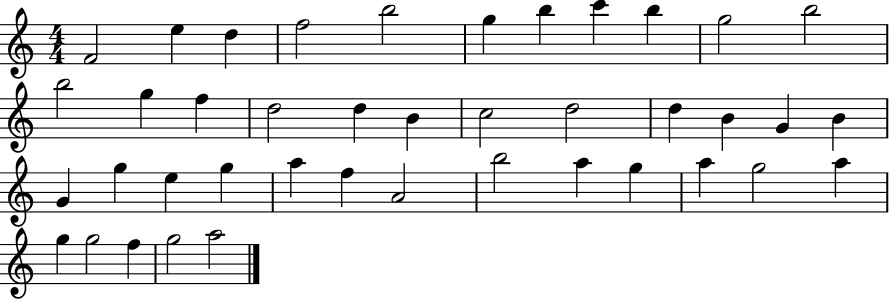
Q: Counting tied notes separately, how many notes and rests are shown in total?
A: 41